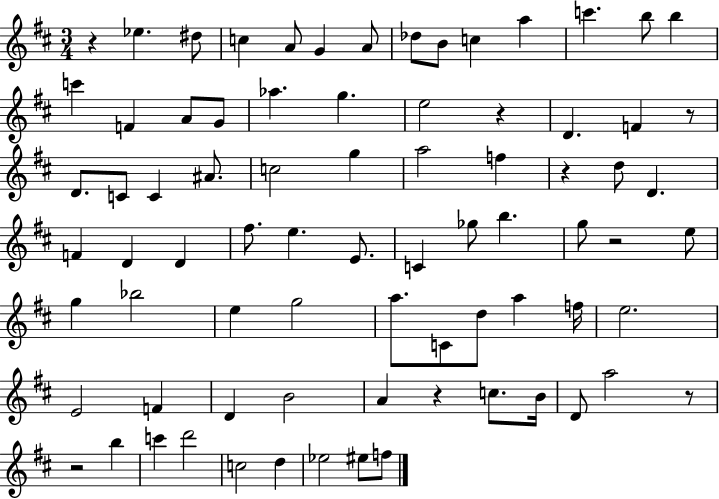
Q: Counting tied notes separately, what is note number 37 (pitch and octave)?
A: E5